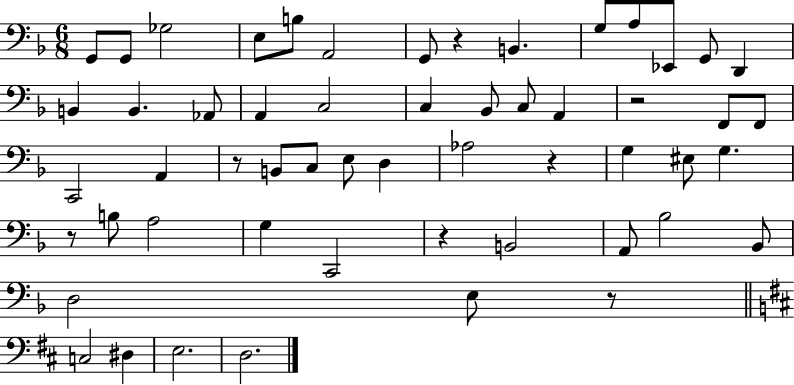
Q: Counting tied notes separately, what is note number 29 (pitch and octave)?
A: E3